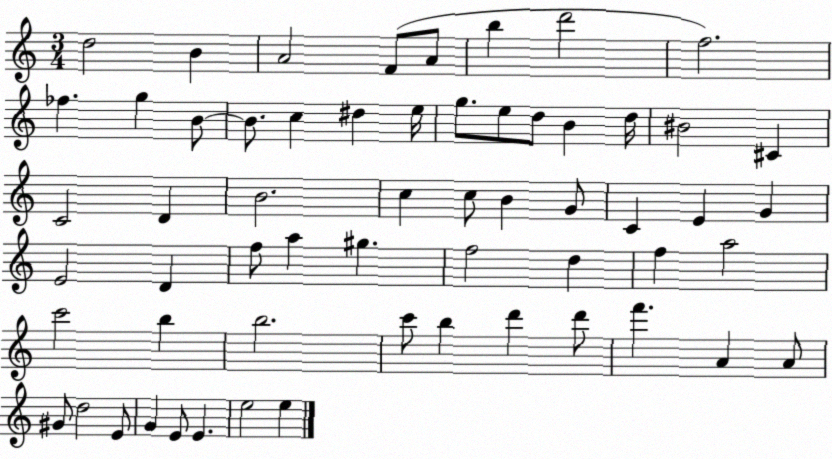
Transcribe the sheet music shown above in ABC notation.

X:1
T:
M:3/4
L:1/8
K:C
d4 B2 | A4 (F A | b2 d'4 | f6) |
_f3 g2 B- | B3/2 c2 ^d2 e/2 | g3/2 e d B2 d/2 | ^B4 ^C2 |
C4 D2 | B6 | c2 c B2 G | C2 E2 G2 |
E4 D2 | f a2 ^g3 | f4 d2 | f2 a4 |
c'4 b2 | b6 | c' b2 d'2 d' | f'3 A2 A |
^G d4 E | G2 E E3 | e4 e2 |]